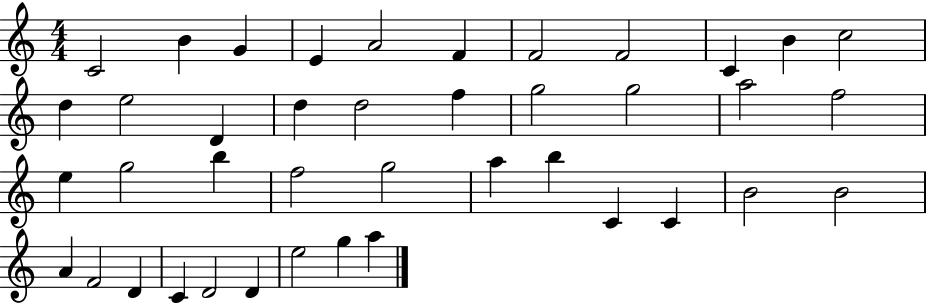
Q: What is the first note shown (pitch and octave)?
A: C4